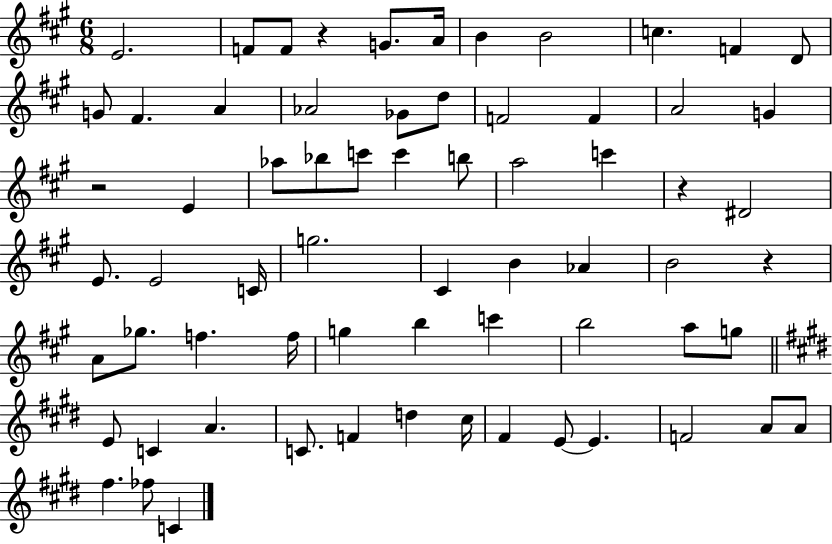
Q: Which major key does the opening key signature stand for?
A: A major